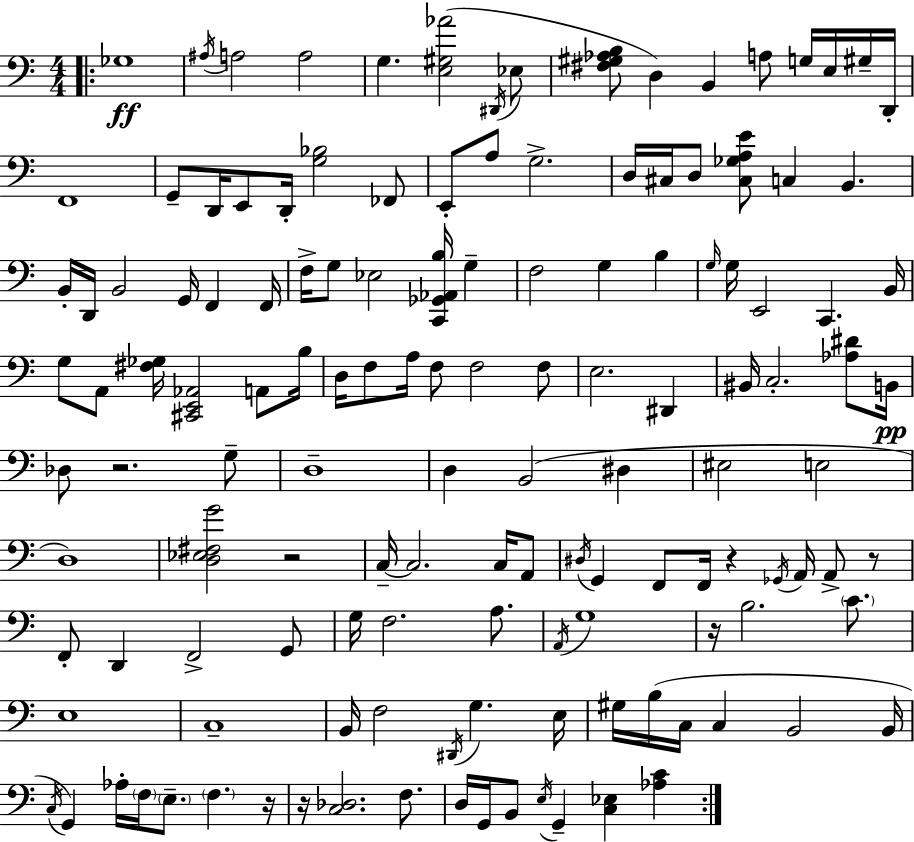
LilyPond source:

{
  \clef bass
  \numericTimeSignature
  \time 4/4
  \key a \minor
  \repeat volta 2 { \bar ".|:" ges1\ff | \acciaccatura { ais16 } a2 a2 | g4. <e gis aes'>2( \acciaccatura { dis,16 } ees8 | <fis gis aes b>8 d4) b,4 a8 g16 e16 gis16-- d,16-. | \break f,1 | g,8-- d,16 e,8 d,16-. <g bes>2 fes,8 | e,8-. a8 g2.-> | d16 cis16 d8 <cis ges a e'>8 c4 b,4. | \break b,16-. d,16 b,2 g,16 f,4 f,16 | f16-> g8 ees2 <c, ges, aes, b>16 g4-- | f2 g4 b4 | \grace { g16 } g16 e,2 c,4. b,16 | \break g8 a,8 <fis ges>16 <cis, e, aes,>2 a,8 b16 | d16 f8 a16 f8 f2 f8 | e2. dis,4 | bis,16 c2.-. <aes dis'>8 b,16\pp | \break des8 r2. g8-- | d1-- | d4 b,2( dis4 | eis2 e2 | \break d1) | <d ees fis g'>2 r2 | c16--~ c2. c16 a,8 | \acciaccatura { dis16 } g,4 f,8 f,16 r4 \acciaccatura { ges,16 } a,16 a,8-> r8 | \break f,8-. d,4 f,2-> g,8 | g16 f2. a8. | \acciaccatura { a,16 } g1 | r16 b2. \parenthesize c'8. | \break e1 | c1-- | b,16 f2 \acciaccatura { dis,16 } g4. e16 | gis16 b16( c16 c4 b,2 b,16 | \break \acciaccatura { c16 }) g,4 aes16-. \parenthesize f16 \parenthesize e8.-- \parenthesize f4. r16 | r16 <c des>2. f8. | d16 g,16 b,8 \acciaccatura { e16 } g,4-- <c ees>4 <aes c'>4 | }
}